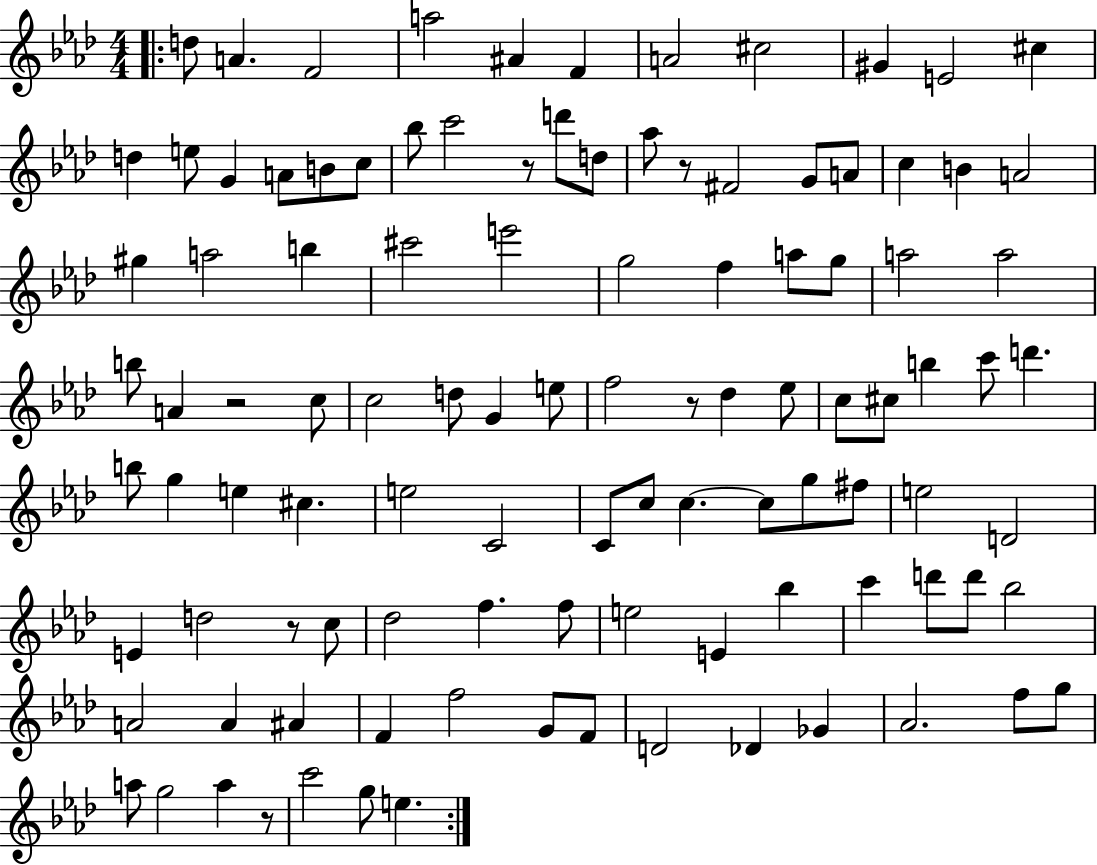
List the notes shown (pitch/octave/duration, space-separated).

D5/e A4/q. F4/h A5/h A#4/q F4/q A4/h C#5/h G#4/q E4/h C#5/q D5/q E5/e G4/q A4/e B4/e C5/e Bb5/e C6/h R/e D6/e D5/e Ab5/e R/e F#4/h G4/e A4/e C5/q B4/q A4/h G#5/q A5/h B5/q C#6/h E6/h G5/h F5/q A5/e G5/e A5/h A5/h B5/e A4/q R/h C5/e C5/h D5/e G4/q E5/e F5/h R/e Db5/q Eb5/e C5/e C#5/e B5/q C6/e D6/q. B5/e G5/q E5/q C#5/q. E5/h C4/h C4/e C5/e C5/q. C5/e G5/e F#5/e E5/h D4/h E4/q D5/h R/e C5/e Db5/h F5/q. F5/e E5/h E4/q Bb5/q C6/q D6/e D6/e Bb5/h A4/h A4/q A#4/q F4/q F5/h G4/e F4/e D4/h Db4/q Gb4/q Ab4/h. F5/e G5/e A5/e G5/h A5/q R/e C6/h G5/e E5/q.